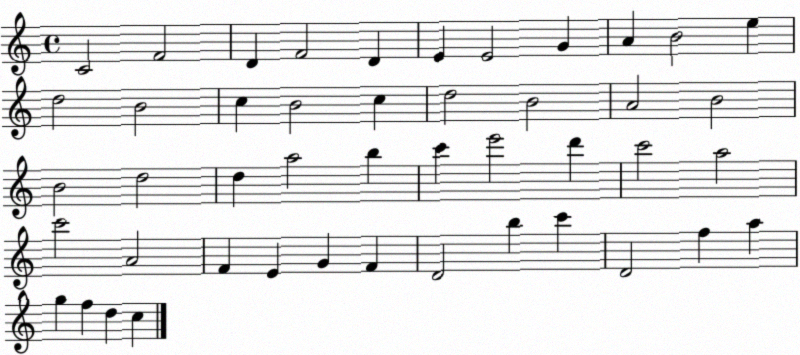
X:1
T:
M:C
L:1/8
K:C
C4 F4 | D2 F4 D2 | E2 E4 G2 | A2 B4 e2 |
d4 B4 | c2 B4 c2 | d4 B4 | A4 B4 |
B4 d4 | d2 a4 b2 | c'2 e'4 d'2 | c'4 a4 |
c'4 A4 | F2 E2 G2 F2 | D4 b2 c'2 | D4 f2 a2 |
g2 f2 d2 c2 |]